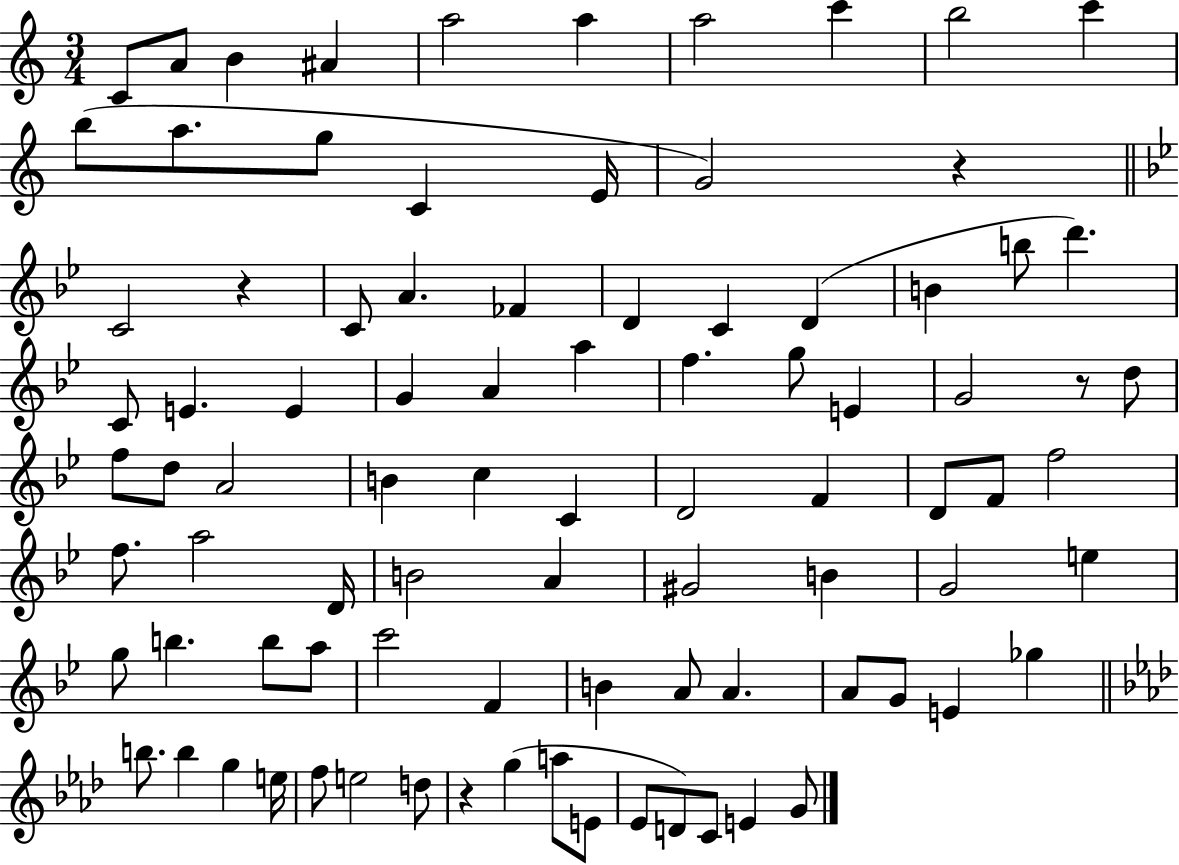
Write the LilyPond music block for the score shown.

{
  \clef treble
  \numericTimeSignature
  \time 3/4
  \key c \major
  c'8 a'8 b'4 ais'4 | a''2 a''4 | a''2 c'''4 | b''2 c'''4 | \break b''8( a''8. g''8 c'4 e'16 | g'2) r4 | \bar "||" \break \key bes \major c'2 r4 | c'8 a'4. fes'4 | d'4 c'4 d'4( | b'4 b''8 d'''4.) | \break c'8 e'4. e'4 | g'4 a'4 a''4 | f''4. g''8 e'4 | g'2 r8 d''8 | \break f''8 d''8 a'2 | b'4 c''4 c'4 | d'2 f'4 | d'8 f'8 f''2 | \break f''8. a''2 d'16 | b'2 a'4 | gis'2 b'4 | g'2 e''4 | \break g''8 b''4. b''8 a''8 | c'''2 f'4 | b'4 a'8 a'4. | a'8 g'8 e'4 ges''4 | \break \bar "||" \break \key aes \major b''8. b''4 g''4 e''16 | f''8 e''2 d''8 | r4 g''4( a''8 e'8 | ees'8 d'8) c'8 e'4 g'8 | \break \bar "|."
}